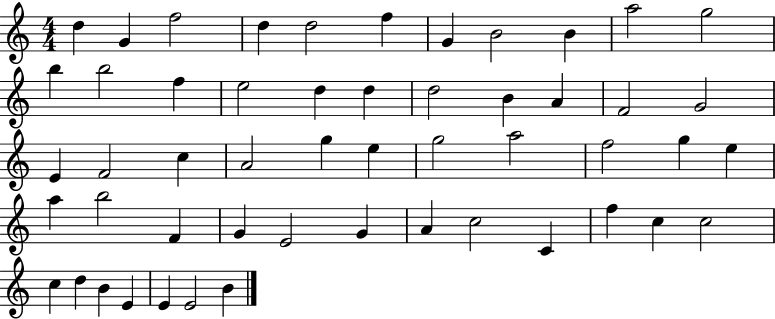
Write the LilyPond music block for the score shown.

{
  \clef treble
  \numericTimeSignature
  \time 4/4
  \key c \major
  d''4 g'4 f''2 | d''4 d''2 f''4 | g'4 b'2 b'4 | a''2 g''2 | \break b''4 b''2 f''4 | e''2 d''4 d''4 | d''2 b'4 a'4 | f'2 g'2 | \break e'4 f'2 c''4 | a'2 g''4 e''4 | g''2 a''2 | f''2 g''4 e''4 | \break a''4 b''2 f'4 | g'4 e'2 g'4 | a'4 c''2 c'4 | f''4 c''4 c''2 | \break c''4 d''4 b'4 e'4 | e'4 e'2 b'4 | \bar "|."
}